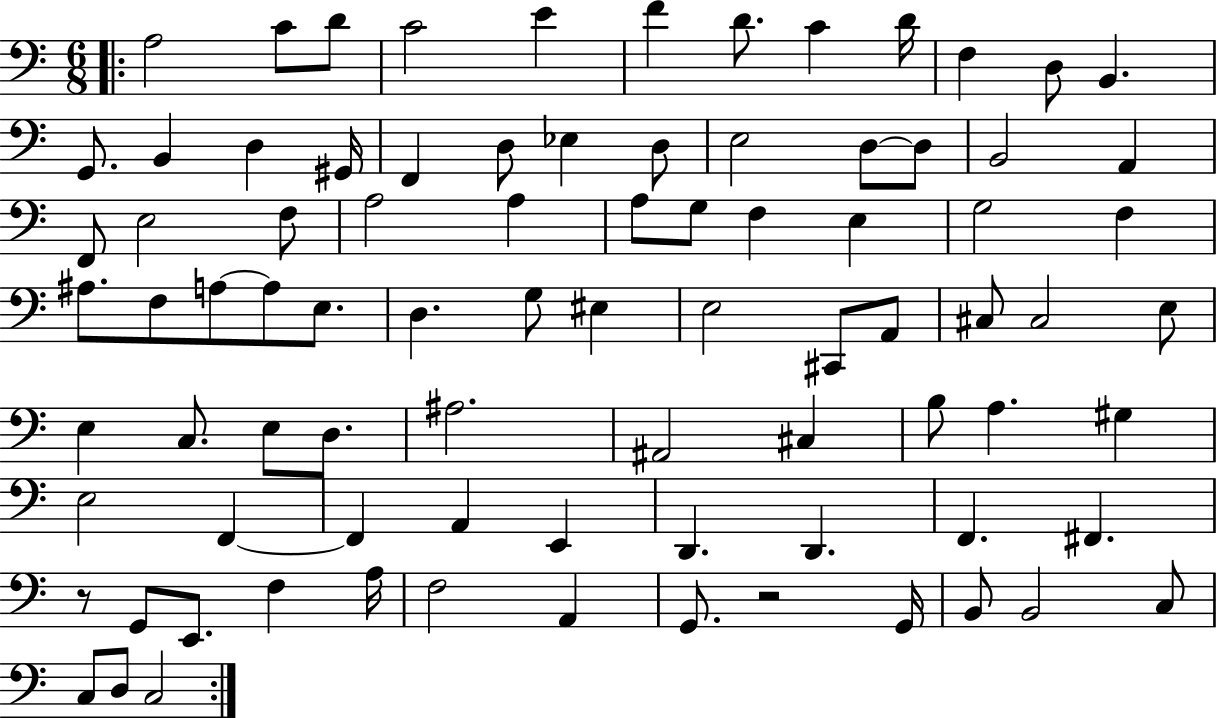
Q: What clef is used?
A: bass